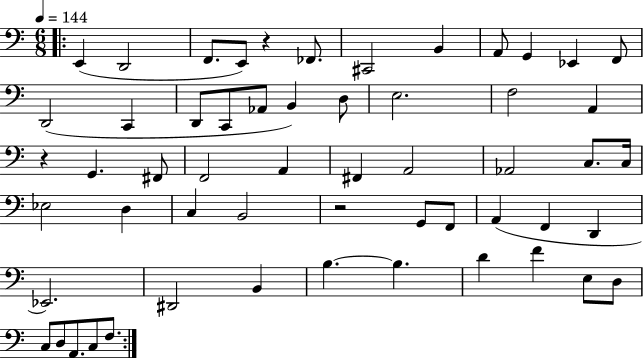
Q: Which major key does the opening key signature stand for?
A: C major